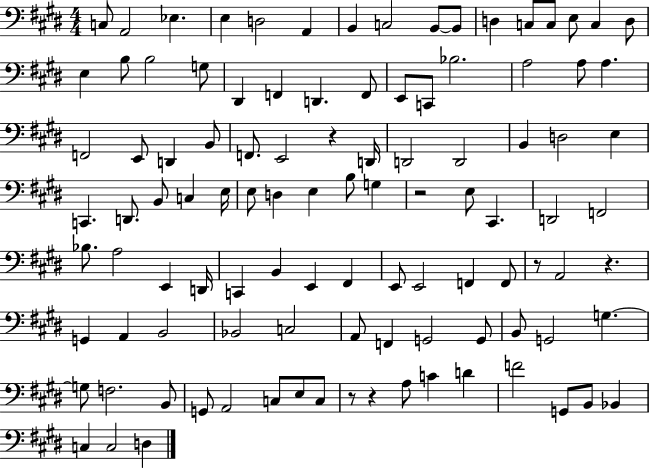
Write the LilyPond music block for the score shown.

{
  \clef bass
  \numericTimeSignature
  \time 4/4
  \key e \major
  c8 a,2 ees4. | e4 d2 a,4 | b,4 c2 b,8~ b,8 | d4 c8 c8 e8 c4 d8 | \break e4 b8 b2 g8 | dis,4 f,4 d,4. f,8 | e,8 c,8 bes2. | a2 a8 a4. | \break f,2 e,8 d,4 b,8 | f,8. e,2 r4 d,16 | d,2 d,2 | b,4 d2 e4 | \break c,4. d,8. b,8 c4 e16 | e8 d4 e4 b8 g4 | r2 e8 cis,4. | d,2 f,2 | \break bes8. a2 e,4 d,16 | c,4 b,4 e,4 fis,4 | e,8 e,2 f,4 f,8 | r8 a,2 r4. | \break g,4 a,4 b,2 | bes,2 c2 | a,8 f,4 g,2 g,8 | b,8 g,2 g4.~ | \break g8 f2. b,8 | g,8 a,2 c8 e8 c8 | r8 r4 a8 c'4 d'4 | f'2 g,8 b,8 bes,4 | \break c4 c2 d4 | \bar "|."
}